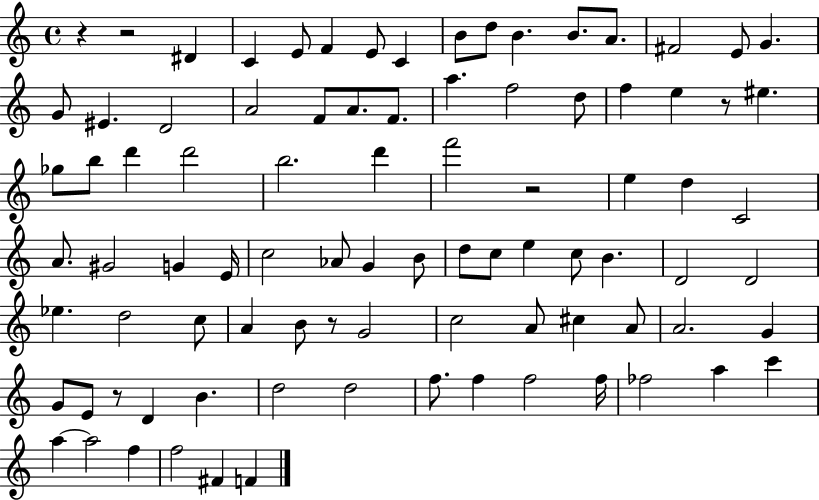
X:1
T:
M:C
L:1/8
K:C
z2 z4 ^D2 | C2 E F2 E C2 | B d B3 B3/2 A3/2 | ^F4 E G3 |
G ^E3 D4 | A4 F A3/2 F3/2 | a3 f4 d | f2 e2 z ^e3 |
_g b d'2 d'4 | b6 d'2 | f'4 z4 | e2 d2 C4 |
A3/2 ^G4 =G2 E/2 | c4 _A G2 B | d c e2 c B3 | D4 D4 |
_e3 d4 c | A2 B z G4 | c4 A ^c2 A | A6 G2 |
G E z D2 B3 | d4 d4 | f3/2 f2 f4 f/2 | _f4 a2 c'2 |
a2- a4 f2 | f4 ^F2 =F2 |]